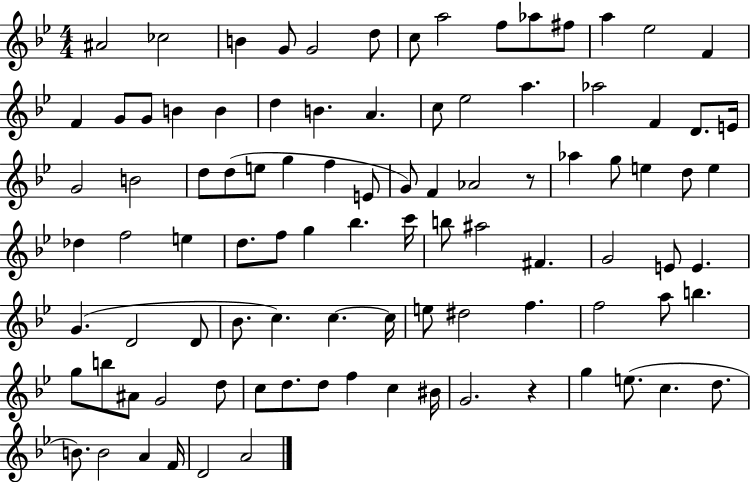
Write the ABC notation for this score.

X:1
T:
M:4/4
L:1/8
K:Bb
^A4 _c4 | =B2 G G4 d | c a4 f _a ^f | a2 e4 F2 |
F2 G G =B2 =B2 | d2 =B3 A3 | c e4 a3 | _a4 F2 D3/2 =E/2 |
G4 =B4 | d (d =e g2 f2 =E | G) F2 _A4 z | _a2 g =e2 d =e2 |
_d2 f4 =e2 | d3/2 f g2 b3 c'/2 | =b ^a4 ^F3 | G4 =E =E3 |
(G3 D4 D | B3/2 c3) c3- c/2 | =e ^d4 f3 | f4 a =b3 |
g =b ^A G4 d | c d3/2 d f2 c2 ^B/2 | G6 z2 | g2 (=e3/2 c3 d3/2 |
=B3/2) =B4 A2 F/2 | D4 A4 |]